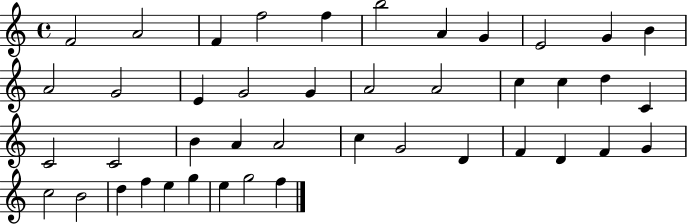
{
  \clef treble
  \time 4/4
  \defaultTimeSignature
  \key c \major
  f'2 a'2 | f'4 f''2 f''4 | b''2 a'4 g'4 | e'2 g'4 b'4 | \break a'2 g'2 | e'4 g'2 g'4 | a'2 a'2 | c''4 c''4 d''4 c'4 | \break c'2 c'2 | b'4 a'4 a'2 | c''4 g'2 d'4 | f'4 d'4 f'4 g'4 | \break c''2 b'2 | d''4 f''4 e''4 g''4 | e''4 g''2 f''4 | \bar "|."
}